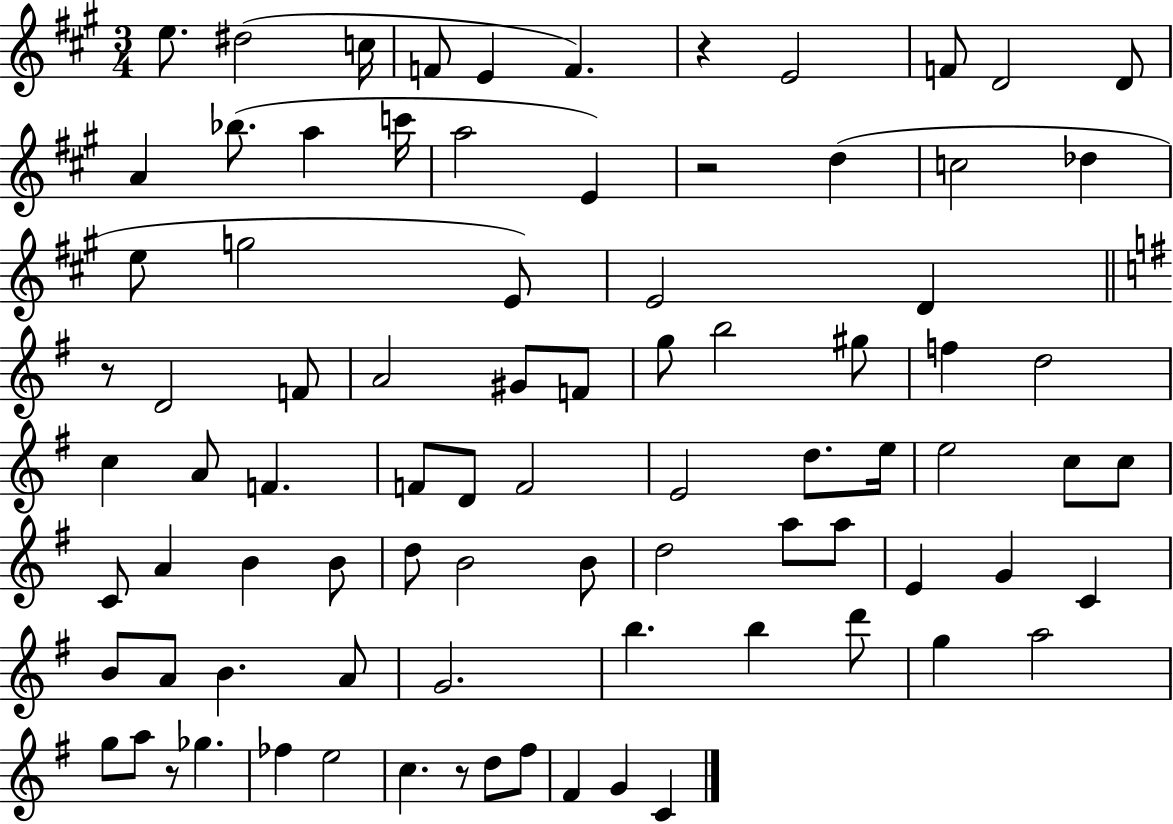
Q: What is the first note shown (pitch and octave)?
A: E5